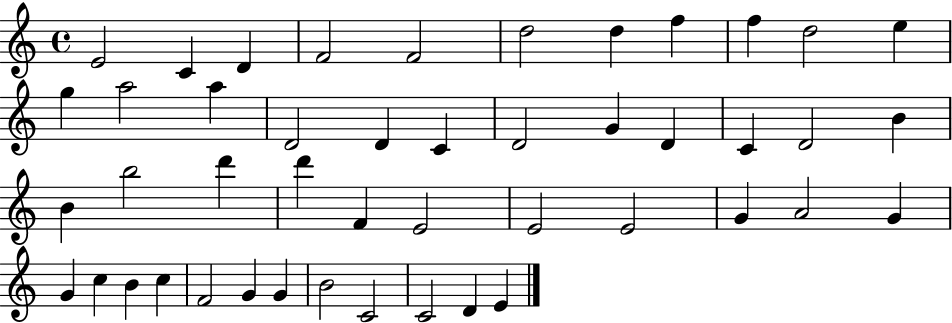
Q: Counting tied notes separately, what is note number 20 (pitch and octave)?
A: D4